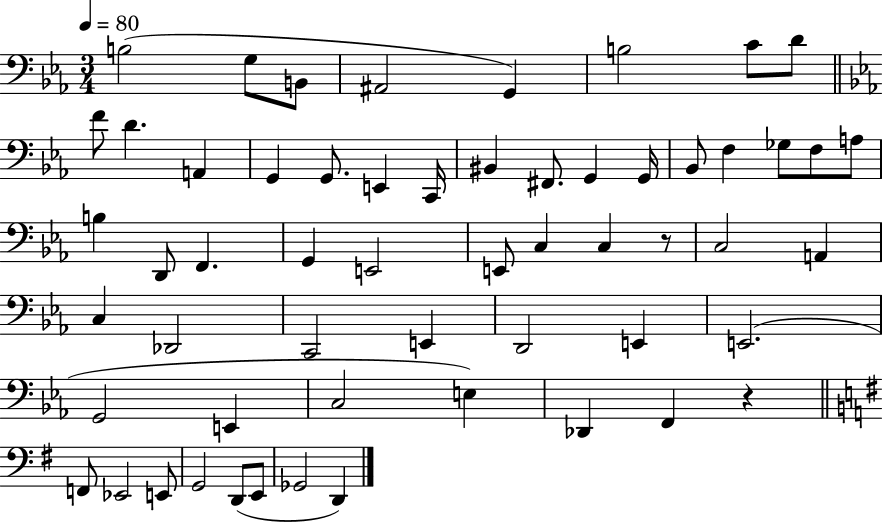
{
  \clef bass
  \numericTimeSignature
  \time 3/4
  \key ees \major
  \tempo 4 = 80
  b2( g8 b,8 | ais,2 g,4) | b2 c'8 d'8 | \bar "||" \break \key c \minor f'8 d'4. a,4 | g,4 g,8. e,4 c,16 | bis,4 fis,8. g,4 g,16 | bes,8 f4 ges8 f8 a8 | \break b4 d,8 f,4. | g,4 e,2 | e,8 c4 c4 r8 | c2 a,4 | \break c4 des,2 | c,2 e,4 | d,2 e,4 | e,2.( | \break g,2 e,4 | c2 e4) | des,4 f,4 r4 | \bar "||" \break \key g \major f,8 ees,2 e,8 | g,2 d,8( e,8 | ges,2 d,4) | \bar "|."
}